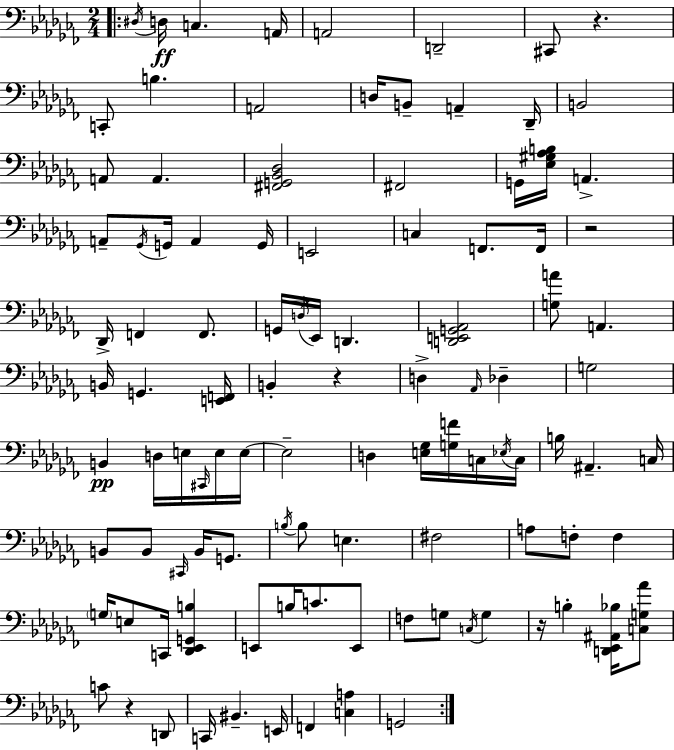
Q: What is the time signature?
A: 2/4